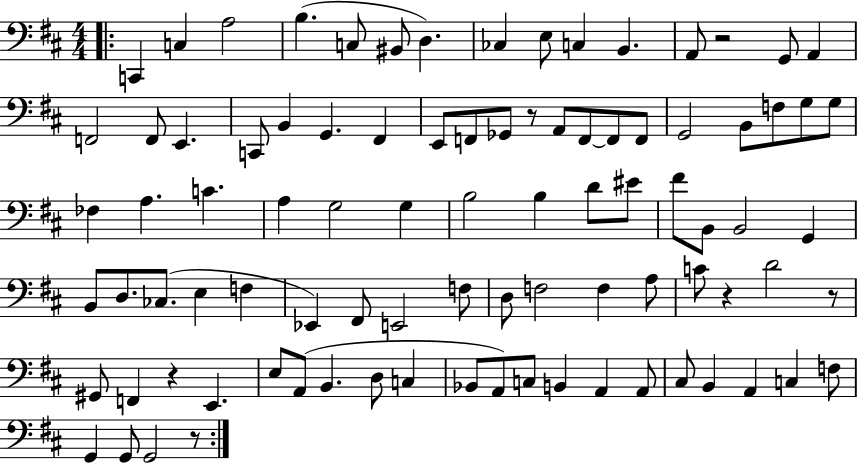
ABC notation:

X:1
T:
M:4/4
L:1/8
K:D clef=bass
|: =C,,2 =C,2 A,4 | (B,3 =C, ^B,, D,3) | _C,2 E, =C,2 B,,3 | A,, z4 G,, A,,2 |
=F,,4 =F,, E,,3 | =C,, B,,2 G,,3 F,,2 | E,, =F,, _G,, z A,, =F,,- =F,, =F,, | G,,4 B,, =F, G, G, |
_F,2 A,3 =C3 | A,2 G,4 G,2 | B,4 B,2 D ^E | F B,, B,,4 G,,2 |
B,, D,3/2 (_C,3/2 E,2 =F,2 | _E,,2) F,, =E,,4 =F, | D, =F,4 =F,2 A, | =C z2 D4 z |
^G,, =F,,2 z2 E,,3 | E, (A,, B,,3 D, =C,2 | _B,, A,,) =C, =B,,2 A,,2 A,, | C, B,,2 A,,2 =C,2 =F, |
G,,2 G,, G,,4 z :|